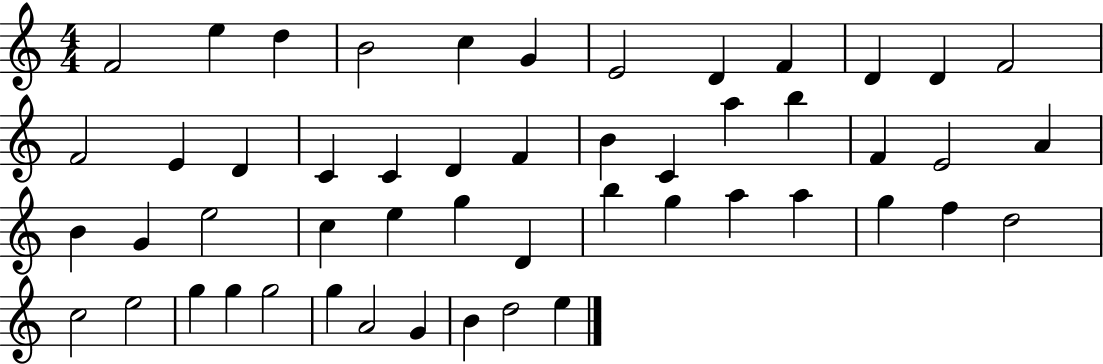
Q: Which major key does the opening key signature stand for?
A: C major